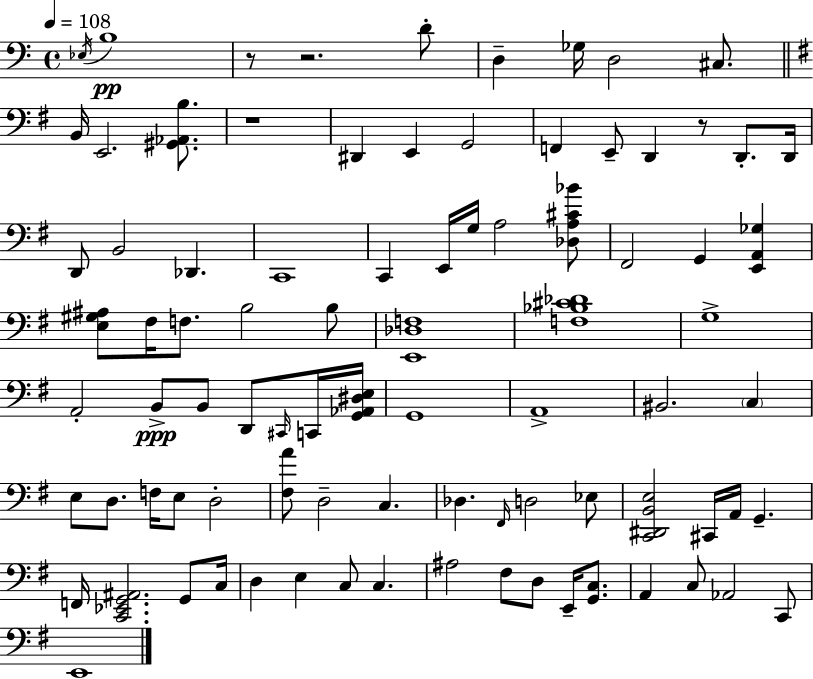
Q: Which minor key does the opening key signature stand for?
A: A minor